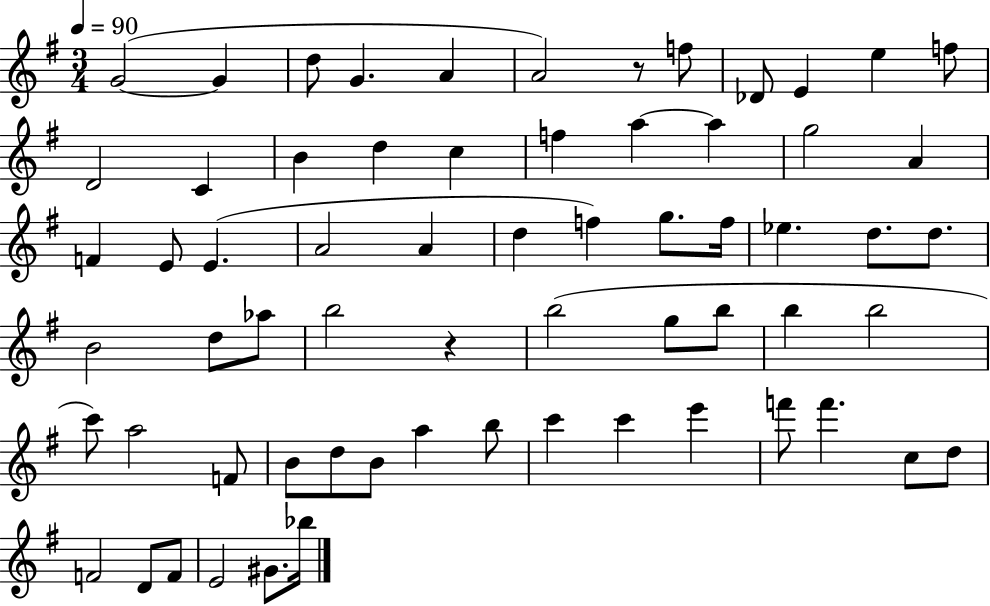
{
  \clef treble
  \numericTimeSignature
  \time 3/4
  \key g \major
  \tempo 4 = 90
  g'2~( g'4 | d''8 g'4. a'4 | a'2) r8 f''8 | des'8 e'4 e''4 f''8 | \break d'2 c'4 | b'4 d''4 c''4 | f''4 a''4~ a''4 | g''2 a'4 | \break f'4 e'8 e'4.( | a'2 a'4 | d''4 f''4) g''8. f''16 | ees''4. d''8. d''8. | \break b'2 d''8 aes''8 | b''2 r4 | b''2( g''8 b''8 | b''4 b''2 | \break c'''8) a''2 f'8 | b'8 d''8 b'8 a''4 b''8 | c'''4 c'''4 e'''4 | f'''8 f'''4. c''8 d''8 | \break f'2 d'8 f'8 | e'2 gis'8. bes''16 | \bar "|."
}